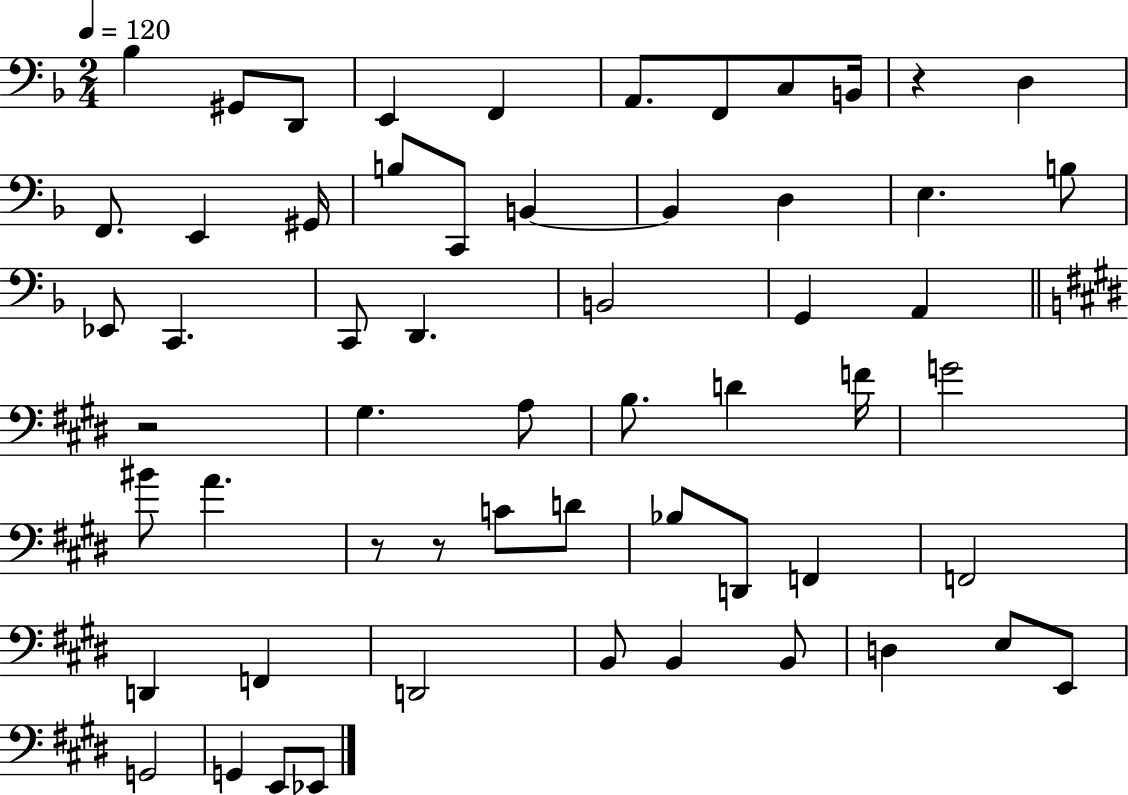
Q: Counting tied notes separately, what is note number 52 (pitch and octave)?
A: G2